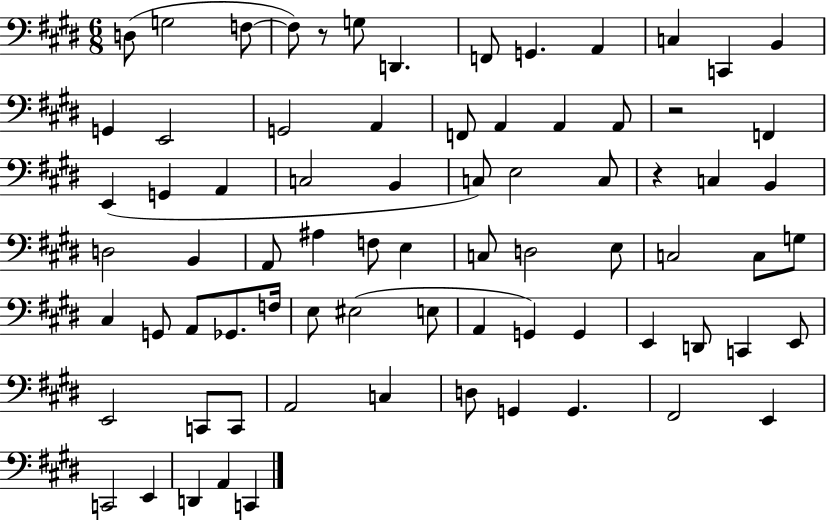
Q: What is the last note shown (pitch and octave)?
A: C2